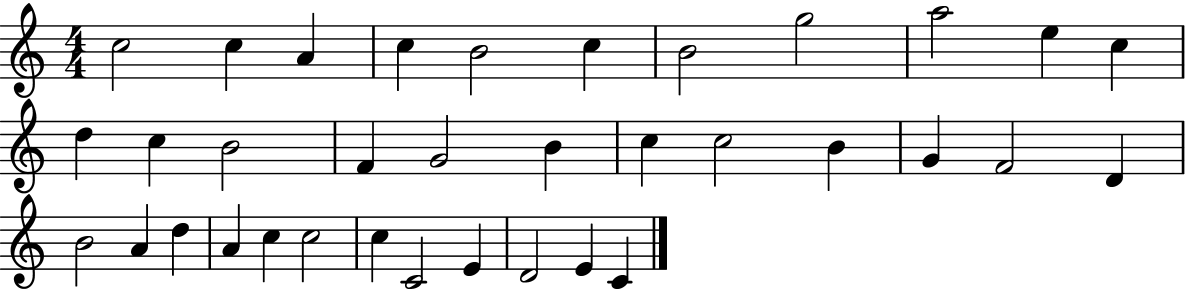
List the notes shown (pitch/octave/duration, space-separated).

C5/h C5/q A4/q C5/q B4/h C5/q B4/h G5/h A5/h E5/q C5/q D5/q C5/q B4/h F4/q G4/h B4/q C5/q C5/h B4/q G4/q F4/h D4/q B4/h A4/q D5/q A4/q C5/q C5/h C5/q C4/h E4/q D4/h E4/q C4/q